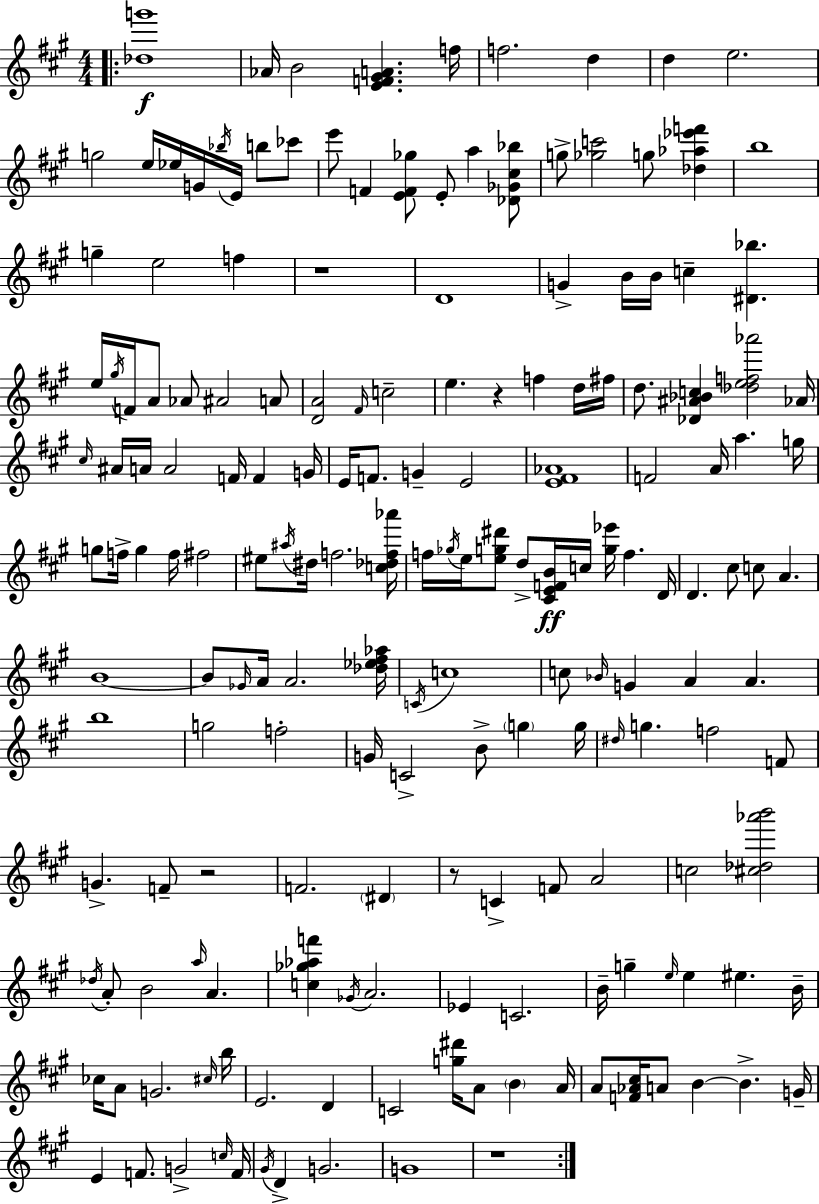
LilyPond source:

{
  \clef treble
  \numericTimeSignature
  \time 4/4
  \key a \major
  \repeat volta 2 { \bar ".|:" <des'' g'''>1\f | aes'16 b'2 <e' f' gis' a'>4. f''16 | f''2. d''4 | d''4 e''2. | \break g''2 e''16 ees''16 g'16 \acciaccatura { bes''16 } e'16 b''8 ces'''8 | e'''8 f'4 <e' f' ges''>8 e'8-. a''4 <des' ges' cis'' bes''>8 | g''8-> <ges'' c'''>2 g''8 <des'' aes'' ees''' f'''>4 | b''1 | \break g''4-- e''2 f''4 | r1 | d'1 | g'4-> b'16 b'16 c''4-- <dis' bes''>4. | \break e''16 \acciaccatura { gis''16 } f'16 a'8 aes'8 ais'2 a'8 | <d' a'>2 \grace { fis'16 } c''2-- | e''4. r4 f''4 d''16 fis''16 | d''8. <des' ais' bes' c''>4 <des'' e'' f'' aes'''>2 aes'16 | \break \grace { cis''16 } ais'16 a'16 a'2 f'16 f'4 g'16 | e'16 f'8. g'4-- e'2 | <e' fis' aes'>1 | f'2 a'16 a''4. g''16 | \break g''8 f''16-> g''4 f''16 fis''2 | eis''8 \acciaccatura { ais''16 } dis''16 f''2. <c'' des'' f'' aes'''>16 | f''16 \acciaccatura { ges''16 } e''16 <e'' g'' dis'''>8 d''8-> <cis' e' f' b'>16\ff c''16 <g'' ees'''>16 f''4. d'16 | d'4. cis''8 c''8 a'4. | \break b'1~ | b'8 \grace { ges'16 } a'16 a'2. <des'' ees'' fis'' aes''>16 | \acciaccatura { c'16 } c''1 | c''8 \grace { bes'16 } g'4 a'4 a'4. | \break b''1 | g''2 f''2-. | g'16 c'2-> b'8-> \parenthesize g''4 g''16 | \grace { dis''16 } g''4. f''2 f'8 | \break g'4.-> f'8-- r2 | f'2. \parenthesize dis'4 | r8 c'4-> f'8 a'2 | c''2 <cis'' des'' aes''' b'''>2 | \break \acciaccatura { des''16 } a'8-. b'2 \grace { a''16 } a'4. | <c'' ges'' aes'' f'''>4 \acciaccatura { ges'16 } a'2. | ees'4 c'2. | b'16-- g''4-- \grace { e''16 } e''4 eis''4. b'16-- | \break ces''16 a'8 g'2. \grace { cis''16 } b''16 | e'2. d'4 | c'2 <g'' dis'''>16 a'8 \parenthesize b'4 a'16 | a'8 <f' aes' cis''>16 a'8 b'4~ b'4.-> g'16-- | \break e'4 f'8. g'2-> \grace { c''16 } f'16 | \acciaccatura { gis'16 } d'4-> g'2. | g'1 | r1 | \break }
}